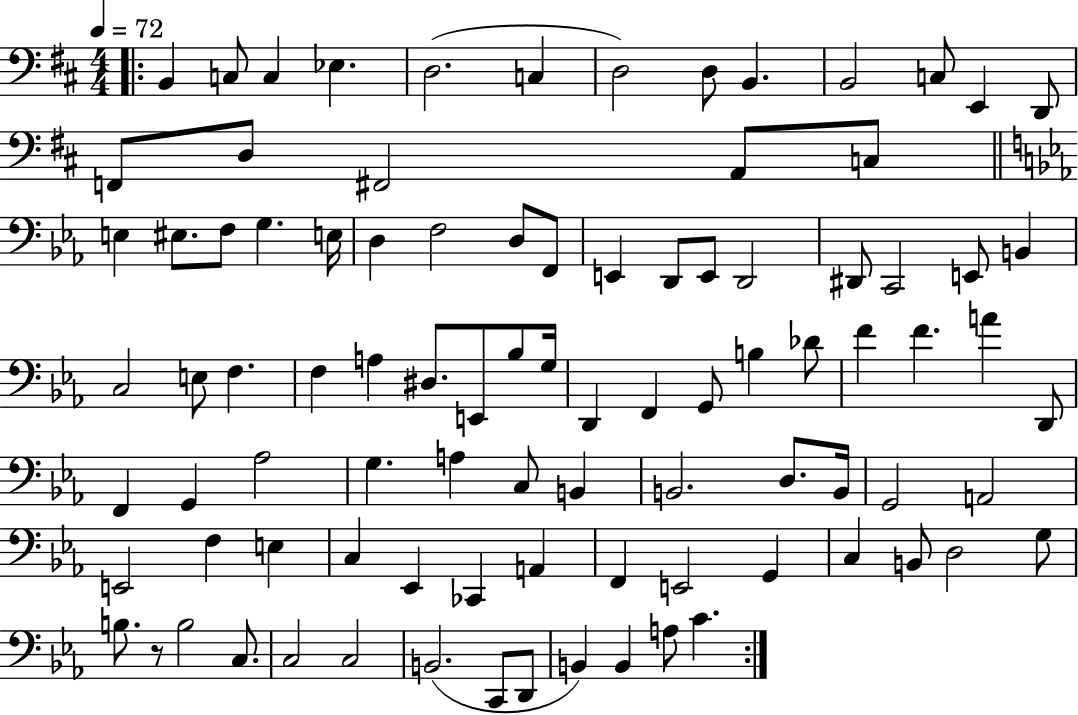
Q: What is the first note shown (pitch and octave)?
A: B2